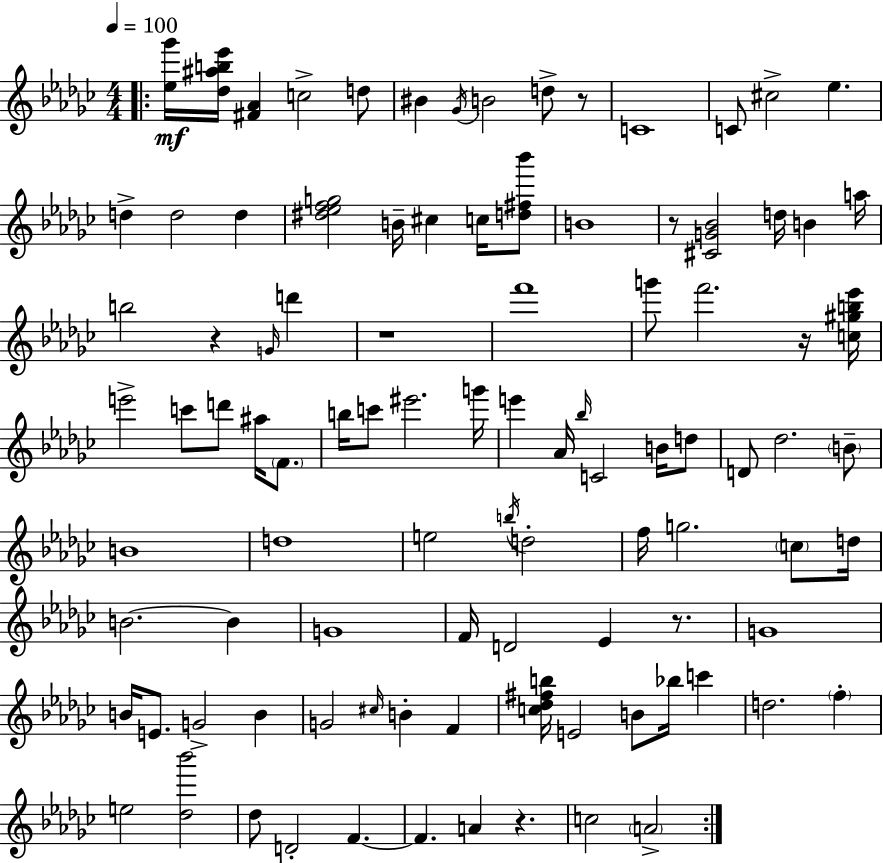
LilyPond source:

{
  \clef treble
  \numericTimeSignature
  \time 4/4
  \key ees \minor
  \tempo 4 = 100
  \repeat volta 2 { \bar ".|:" <ees'' ges'''>16\mf <des'' ais'' b'' ees'''>16 <fis' aes'>4 c''2-> d''8 | bis'4 \acciaccatura { ges'16 } b'2 d''8-> r8 | c'1 | c'8 cis''2-> ees''4. | \break d''4-> d''2 d''4 | <dis'' ees'' f'' g''>2 b'16-- cis''4 c''16 <d'' fis'' bes'''>8 | b'1 | r8 <cis' g' bes'>2 d''16 b'4 a''16 | \break b''2 r4 \grace { g'16 } d'''4 | r1 | f'''1 | g'''8 f'''2. r16 <c'' gis'' b'' ees'''>16 | \break e'''2-> c'''8 d'''8 ais''16 \parenthesize f'8. | b''16 c'''8 eis'''2. g'''16 | e'''4 aes'16 \grace { bes''16 } c'2 b'16 d''8 | d'8 des''2. \parenthesize b'8-- | \break b'1 | d''1 | e''2 \acciaccatura { b''16 } d''2-. | f''16 g''2. \parenthesize c''8 d''16 | \break b'2.~ b'4 | g'1 | f'16 d'2 ees'4 r8. | g'1 | \break b'16 e'8. g'2-> b'4 | g'2 \grace { cis''16 } b'4-. f'4 | <c'' des'' fis'' b''>16 e'2 b'8 bes''16 c'''4 | d''2. \parenthesize f''4-. | \break e''2 <des'' bes'''>2 | des''8 d'2-. f'4.~ | f'4. a'4 r4. | c''2 \parenthesize a'2-> | \break }
}